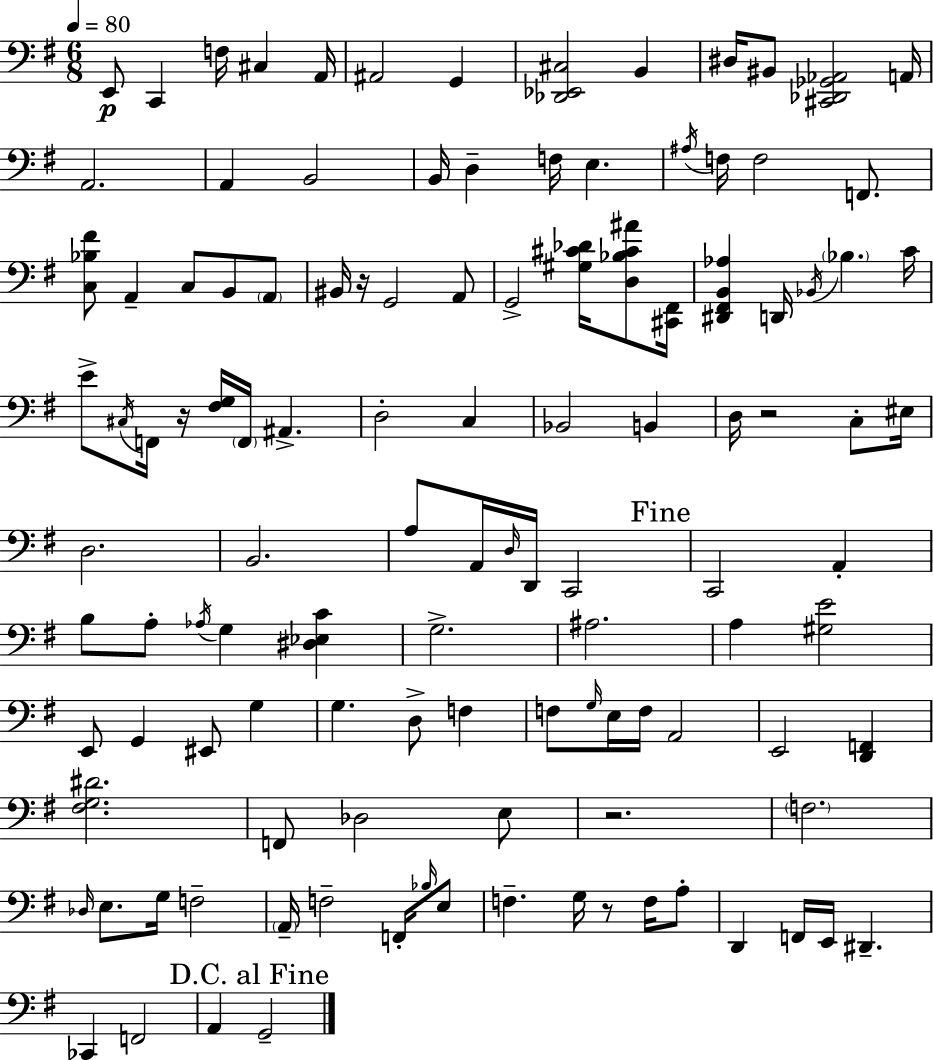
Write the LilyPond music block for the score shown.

{
  \clef bass
  \numericTimeSignature
  \time 6/8
  \key g \major
  \tempo 4 = 80
  e,8\p c,4 f16 cis4 a,16 | ais,2 g,4 | <des, ees, cis>2 b,4 | dis16 bis,8 <cis, des, ges, aes,>2 a,16 | \break a,2. | a,4 b,2 | b,16 d4-- f16 e4. | \acciaccatura { ais16 } f16 f2 f,8. | \break <c bes fis'>8 a,4-- c8 b,8 \parenthesize a,8 | bis,16 r16 g,2 a,8 | g,2-> <gis cis' des'>16 <d bes cis' ais'>8 <cis, fis,>16 | <dis, fis, b, aes>4 d,16 \acciaccatura { bes,16 } \parenthesize bes4. c'16 | \break e'8-> \acciaccatura { cis16 } f,16 r16 <fis g>16 \parenthesize f,16 ais,4.-> | d2-. c4 | bes,2 b,4 | d16 r2 c8-. eis16 | \break d2. | b,2. | a8 a,16 \grace { d16 } d,16 c,2 | \once \override Score.RehearsalMark.break-visibility = #begin-of-line-invisible \once \override Score.RehearsalMark.self-alignment-X = #RIGHT \mark "Fine" c,2 a,4-. | \break b8 a8-. \acciaccatura { aes16 } g4 <dis ees c'>4 | g2.-> | ais2. | a4 <gis e'>2 | \break e,8 g,4 eis,8 g4 | g4. d8-> f4 | f8 \grace { g16 } e16 f16 a,2 | e,2 <d, f,>4 | \break <fis g dis'>2. | f,8 des2 e8 | r2. | \parenthesize f2. | \break \grace { des16 } e8. g16 f2-- | \parenthesize a,16-- f2-- f,16-. \grace { bes16 } e8 | f4.-- g16 r8 f16 a8-. | d,4 f,16 e,16 dis,4.-- | \break ces,4 f,2 | a,4 g,2-- | \once \override Score.RehearsalMark.break-visibility = #begin-of-line-invisible \once \override Score.RehearsalMark.self-alignment-X = #RIGHT \mark "D.C. al Fine" \bar "|."
}